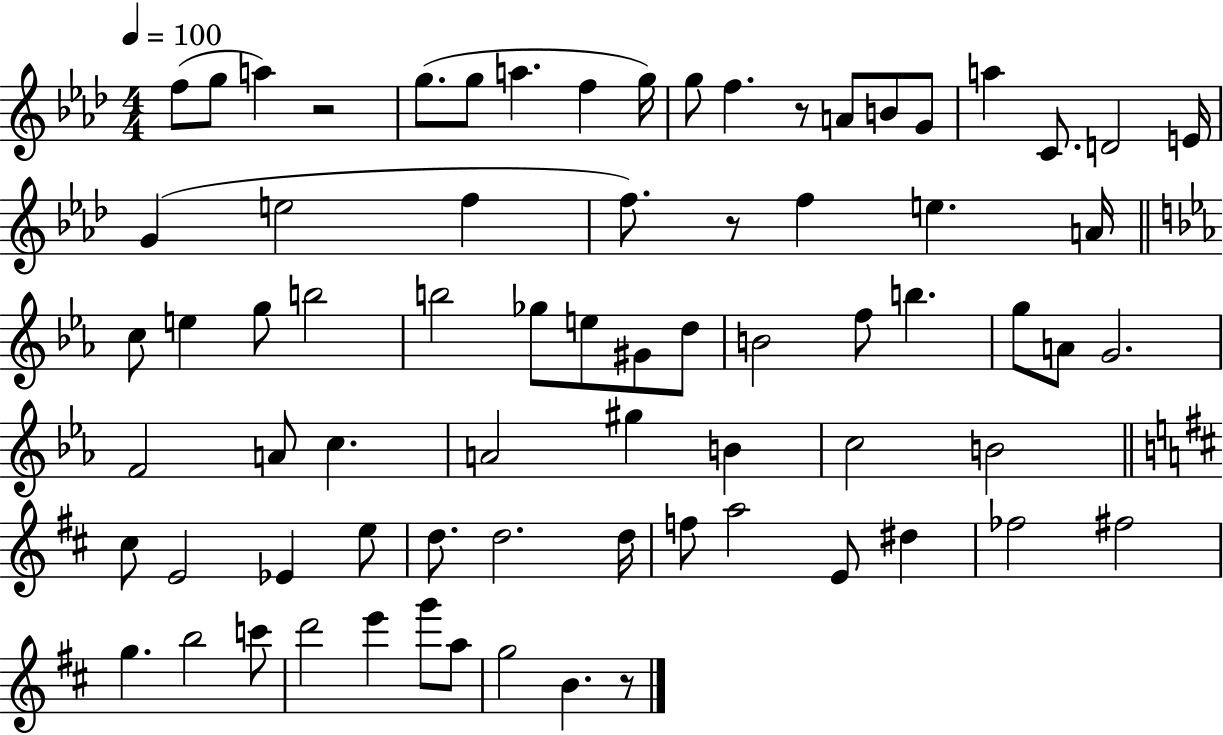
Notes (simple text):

F5/e G5/e A5/q R/h G5/e. G5/e A5/q. F5/q G5/s G5/e F5/q. R/e A4/e B4/e G4/e A5/q C4/e. D4/h E4/s G4/q E5/h F5/q F5/e. R/e F5/q E5/q. A4/s C5/e E5/q G5/e B5/h B5/h Gb5/e E5/e G#4/e D5/e B4/h F5/e B5/q. G5/e A4/e G4/h. F4/h A4/e C5/q. A4/h G#5/q B4/q C5/h B4/h C#5/e E4/h Eb4/q E5/e D5/e. D5/h. D5/s F5/e A5/h E4/e D#5/q Fb5/h F#5/h G5/q. B5/h C6/e D6/h E6/q G6/e A5/e G5/h B4/q. R/e